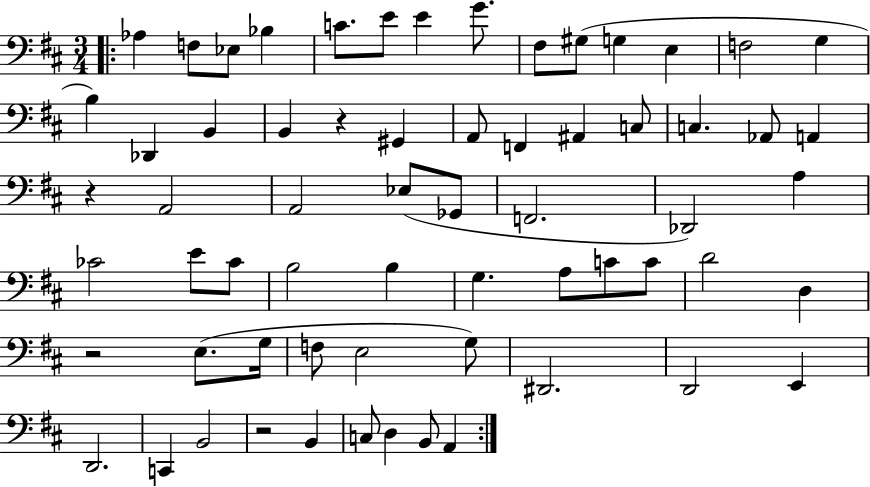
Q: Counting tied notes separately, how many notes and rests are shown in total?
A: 64